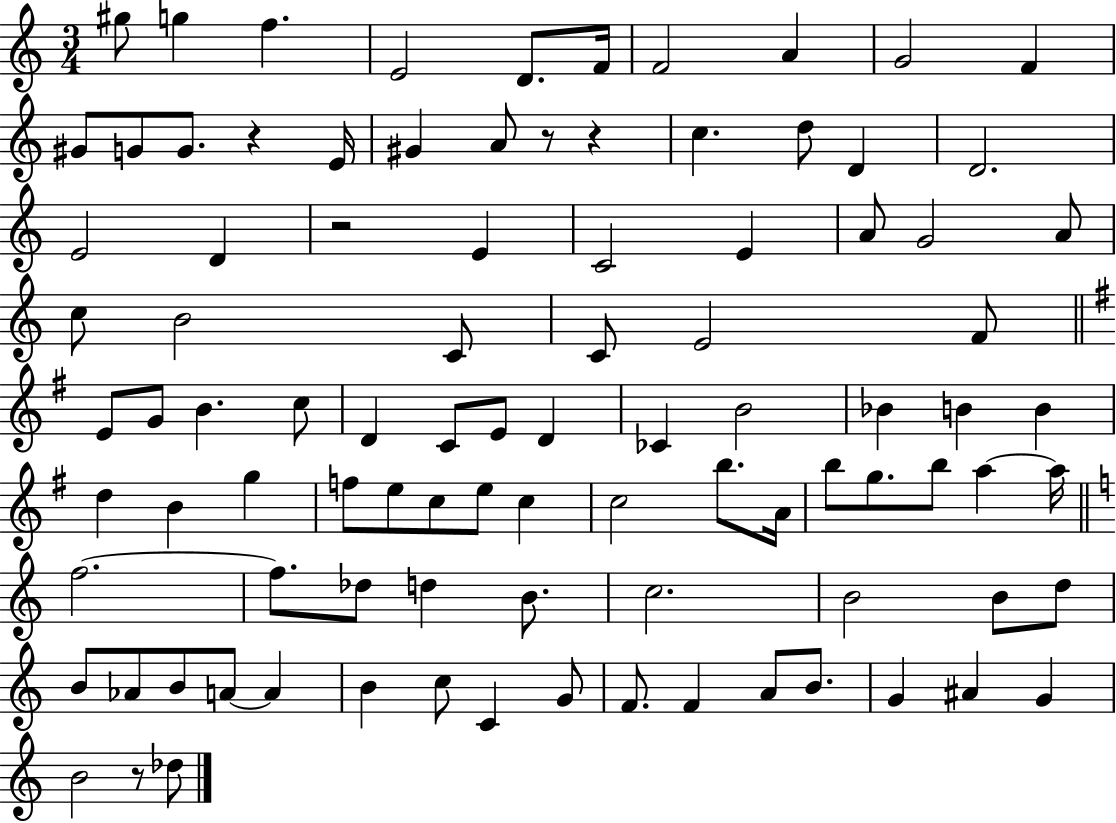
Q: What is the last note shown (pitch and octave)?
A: Db5